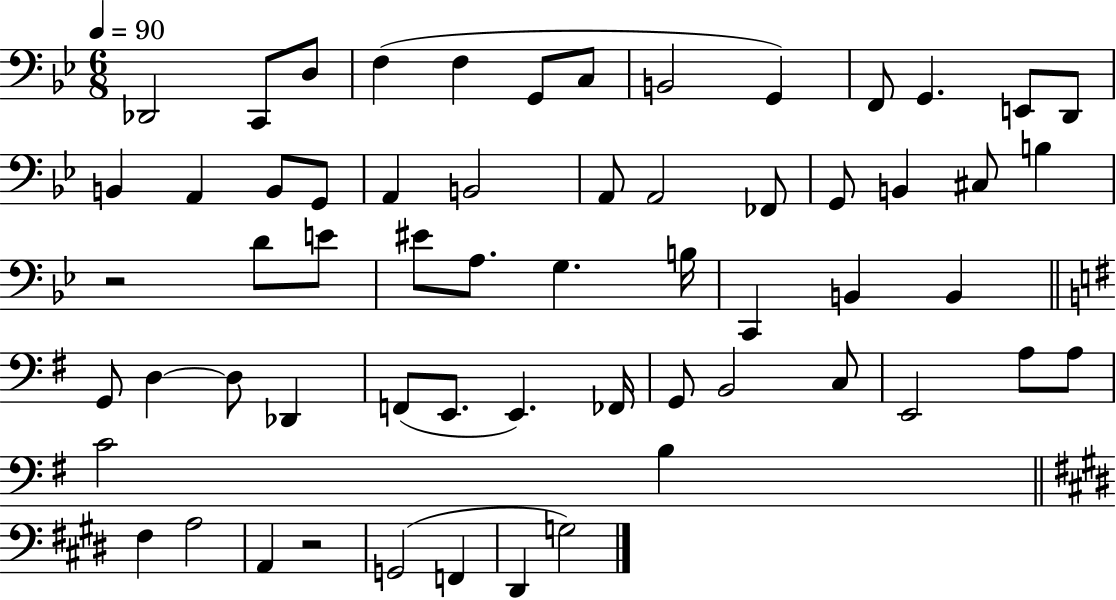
{
  \clef bass
  \numericTimeSignature
  \time 6/8
  \key bes \major
  \tempo 4 = 90
  des,2 c,8 d8 | f4( f4 g,8 c8 | b,2 g,4) | f,8 g,4. e,8 d,8 | \break b,4 a,4 b,8 g,8 | a,4 b,2 | a,8 a,2 fes,8 | g,8 b,4 cis8 b4 | \break r2 d'8 e'8 | eis'8 a8. g4. b16 | c,4 b,4 b,4 | \bar "||" \break \key e \minor g,8 d4~ d8 des,4 | f,8( e,8. e,4.) fes,16 | g,8 b,2 c8 | e,2 a8 a8 | \break c'2 b4 | \bar "||" \break \key e \major fis4 a2 | a,4 r2 | g,2( f,4 | dis,4 g2) | \break \bar "|."
}